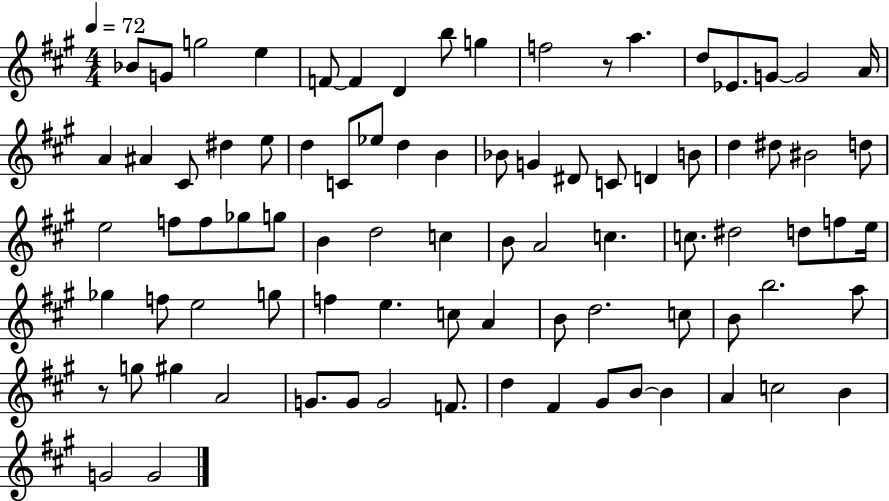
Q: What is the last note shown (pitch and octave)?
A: G4